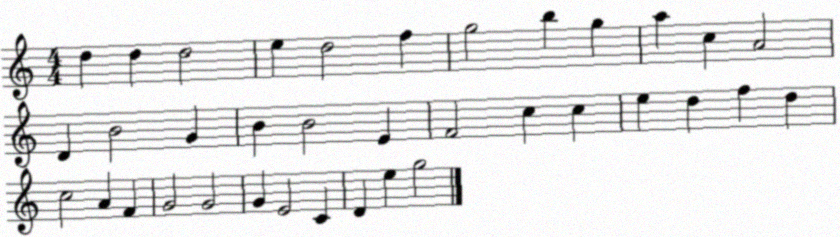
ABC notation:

X:1
T:
M:4/4
L:1/8
K:C
d2 d2 d4 | e2 d4 f2 | g4 b2 g2 | a2 c2 A4 |
D2 B4 G2 | B2 B4 E2 | F4 c2 c2 | e2 d2 f2 d2 |
c4 A2 F2 | G4 G4 | G2 E4 C2 | D2 e2 g4 |]